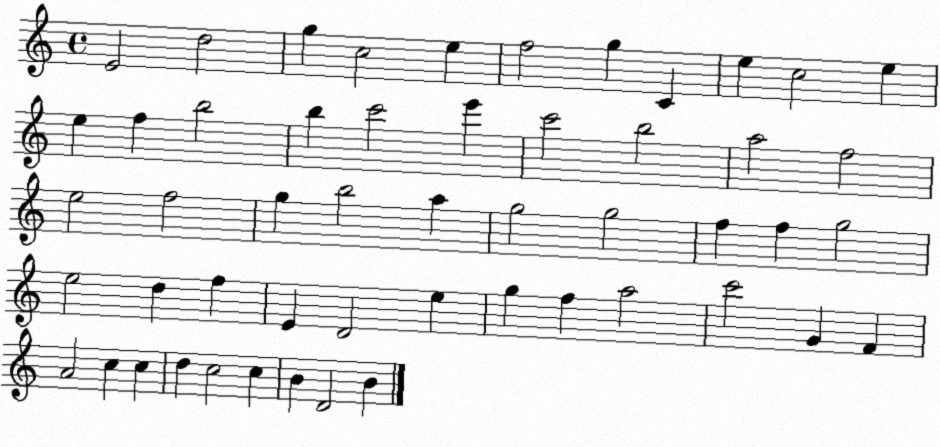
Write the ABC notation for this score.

X:1
T:
M:C
L:1/8
K:C
E4 d4 | g2 c4 e2 | f4 g2 C2 | e2 c4 e2 |
e2 f2 b4 | b2 c'4 e'2 | c'4 b4 | a4 f4 |
e4 f4 | g2 b4 a2 | g4 g4 | f2 f2 g4 |
e4 d2 f2 | E2 D4 e2 | g2 f2 a4 | c'4 G2 F2 |
A4 c2 c2 | d2 c4 c2 | B2 D4 B2 |]